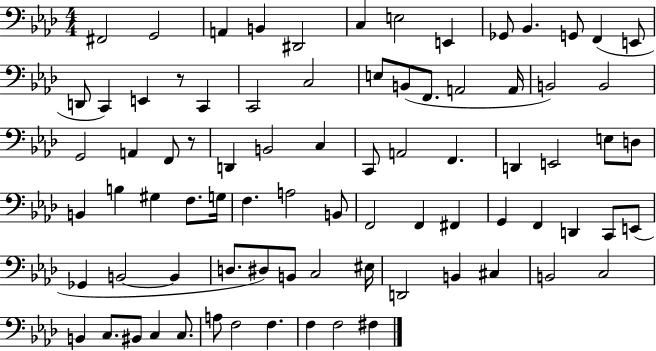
X:1
T:
M:4/4
L:1/8
K:Ab clef=bass
^F,,4 G,,4 | =A,,2 =B,,2 ^D,,4 | C,2 =E,4 =E,,2 | _G,, B,,3 =G,, (F,,2 =E,, |
=D,, C,,2) =E,,2 z C,,2 | C,,4 C,4 | =E, (=B,, F,,3/2 =A,,4 =A,,/2 | =B,,4) =B,,4 |
G,,4 =A,,2 F,, z | =D,,2 =B,,4 C,2 | C,, =A,,4 F,,3 | =D,,2 =E,,4 =E, =D, |
=B,,2 =B,2 ^G,2 F,3/2 =G,/2 | F,3 =A,4 =B,, | F,,4 F,,2 ^F,,2 | G,,2 F,,2 =D,,2 C,, (=E,, |
_G,,2 =B,,4- =B,,2 | =D,3/2 ^D,) =B,, C,4 ^E,/2 | =D,,4 =B,,2 ^C,2 | =B,,4 C,4 |
=B,,2 C,3/2 ^B,, C,2 C,3/2 | =A, F,4 F,3 | F,2 F,4 ^F,2 |]